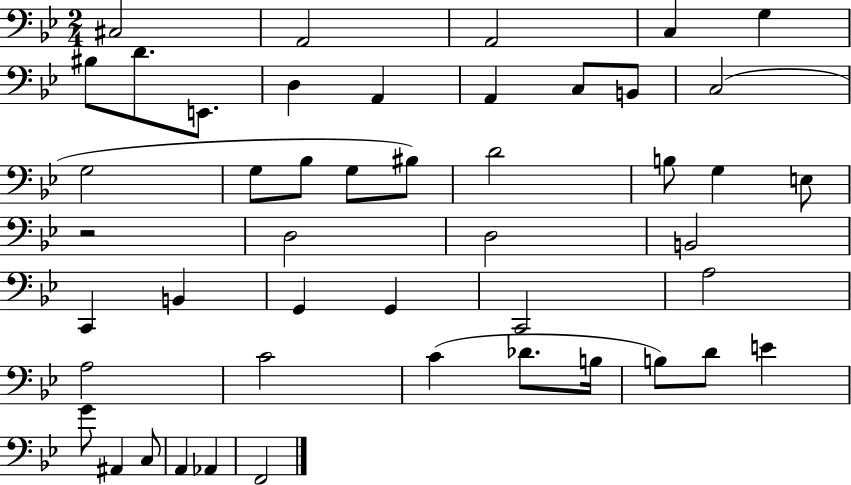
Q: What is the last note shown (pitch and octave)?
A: F2